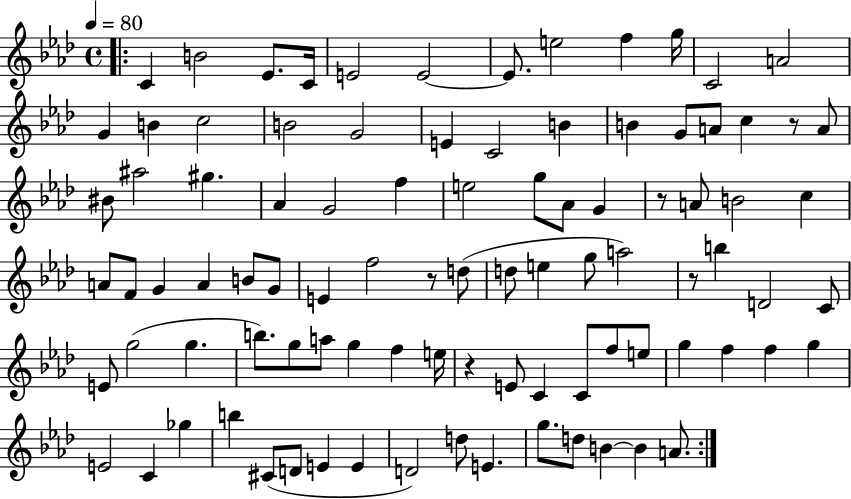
{
  \clef treble
  \time 4/4
  \defaultTimeSignature
  \key aes \major
  \tempo 4 = 80
  \repeat volta 2 { \bar ".|:" c'4 b'2 ees'8. c'16 | e'2 e'2~ | e'8. e''2 f''4 g''16 | c'2 a'2 | \break g'4 b'4 c''2 | b'2 g'2 | e'4 c'2 b'4 | b'4 g'8 a'8 c''4 r8 a'8 | \break bis'8 ais''2 gis''4. | aes'4 g'2 f''4 | e''2 g''8 aes'8 g'4 | r8 a'8 b'2 c''4 | \break a'8 f'8 g'4 a'4 b'8 g'8 | e'4 f''2 r8 d''8( | d''8 e''4 g''8 a''2) | r8 b''4 d'2 c'8 | \break e'8 g''2( g''4. | b''8.) g''8 a''8 g''4 f''4 e''16 | r4 e'8 c'4 c'8 f''8 e''8 | g''4 f''4 f''4 g''4 | \break e'2 c'4 ges''4 | b''4 cis'8( d'8 e'4 e'4 | d'2) d''8 e'4. | g''8. d''8 b'4~ b'4 a'8. | \break }
}